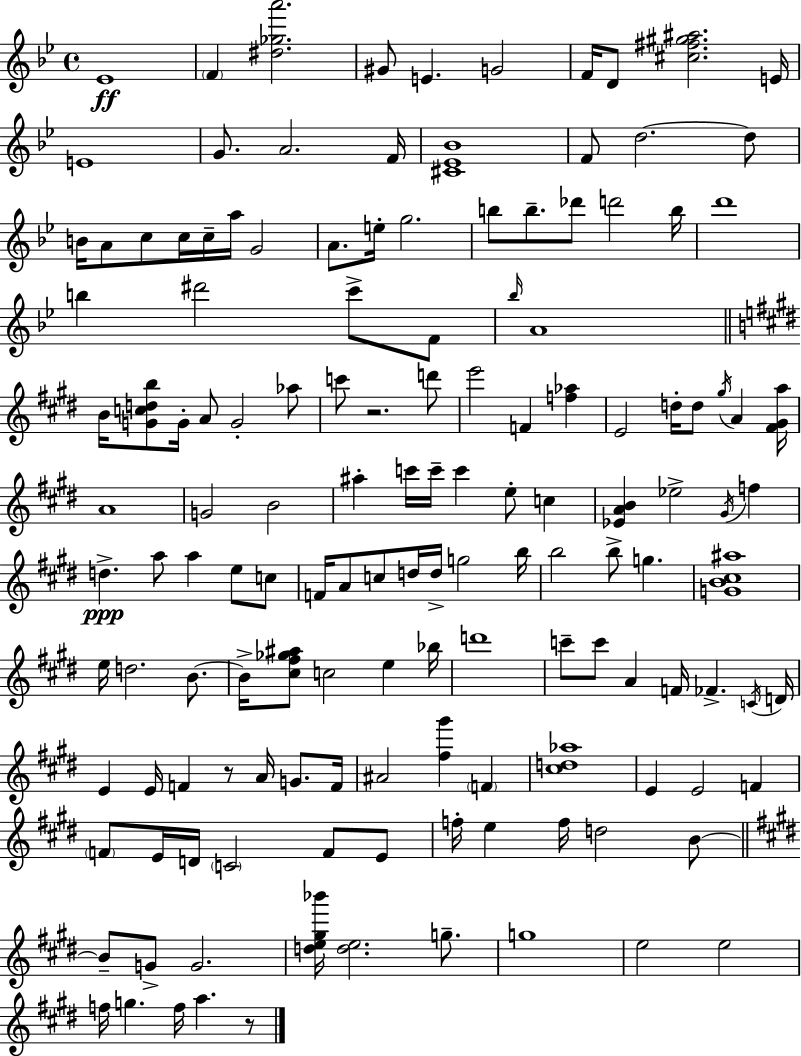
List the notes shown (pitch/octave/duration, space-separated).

Eb4/w F4/q [D#5,Gb5,A6]/h. G#4/e E4/q. G4/h F4/s D4/e [C#5,F#5,G#5,A#5]/h. E4/s E4/w G4/e. A4/h. F4/s [C#4,Eb4,Bb4]/w F4/e D5/h. D5/e B4/s A4/e C5/e C5/s C5/s A5/s G4/h A4/e. E5/s G5/h. B5/e B5/e. Db6/e D6/h B5/s D6/w B5/q D#6/h C6/e F4/e {Bb5/s} A4/w B4/s [G4,C5,D5,B5]/e G4/s A4/e G4/h Ab5/e C6/e R/h. D6/e E6/h F4/q [F5,Ab5]/q E4/h D5/s D5/e {G#5/s} A4/q [F#4,G#4,A5]/s A4/w G4/h B4/h A#5/q C6/s C6/s C6/q E5/e C5/q [Eb4,A4,B4]/q Eb5/h {G#4/s} F5/q D5/q. A5/e A5/q E5/e C5/e F4/s A4/e C5/e D5/s D5/s G5/h B5/s B5/h B5/e G5/q. [G4,B4,C#5,A#5]/w E5/s D5/h. B4/e. B4/s [C#5,F#5,Gb5,A#5]/e C5/h E5/q Bb5/s D6/w C6/e C6/e A4/q F4/s Fb4/q. {C4/s} D4/s E4/q E4/s F4/q R/e A4/s G4/e. F4/s A#4/h [F#5,G#6]/q F4/q [C#5,D5,Ab5]/w E4/q E4/h F4/q F4/e E4/s D4/s C4/h F4/e E4/e F5/s E5/q F5/s D5/h B4/e B4/e G4/e G4/h. [D5,E5,G#5,Bb6]/s [D5,E5]/h. G5/e. G5/w E5/h E5/h F5/s G5/q. F5/s A5/q. R/e